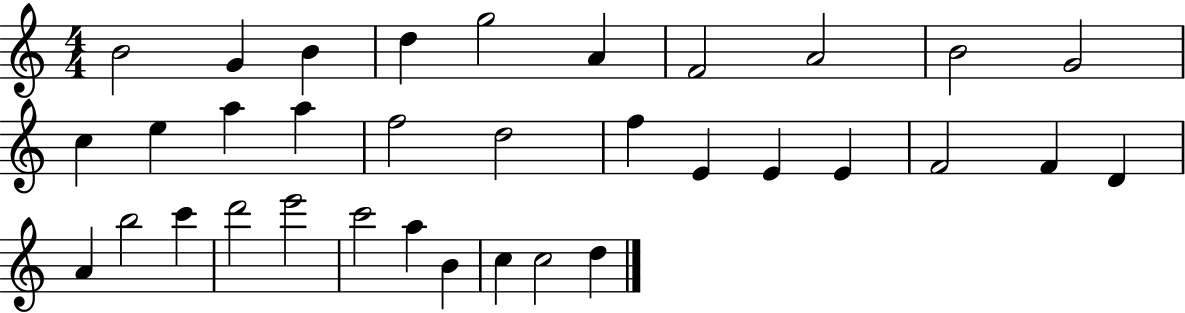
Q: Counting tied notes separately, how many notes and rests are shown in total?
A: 34